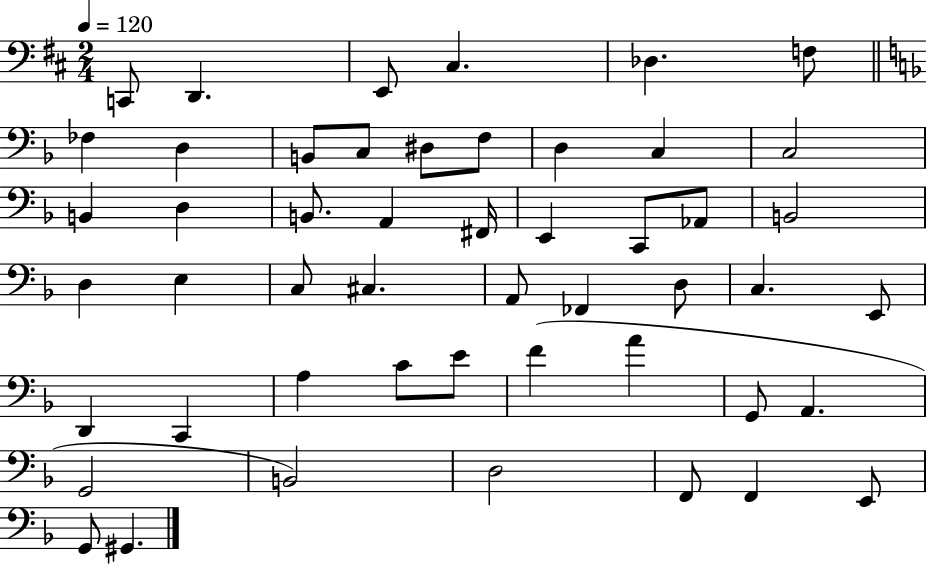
C2/e D2/q. E2/e C#3/q. Db3/q. F3/e Fb3/q D3/q B2/e C3/e D#3/e F3/e D3/q C3/q C3/h B2/q D3/q B2/e. A2/q F#2/s E2/q C2/e Ab2/e B2/h D3/q E3/q C3/e C#3/q. A2/e Fb2/q D3/e C3/q. E2/e D2/q C2/q A3/q C4/e E4/e F4/q A4/q G2/e A2/q. G2/h B2/h D3/h F2/e F2/q E2/e G2/e G#2/q.